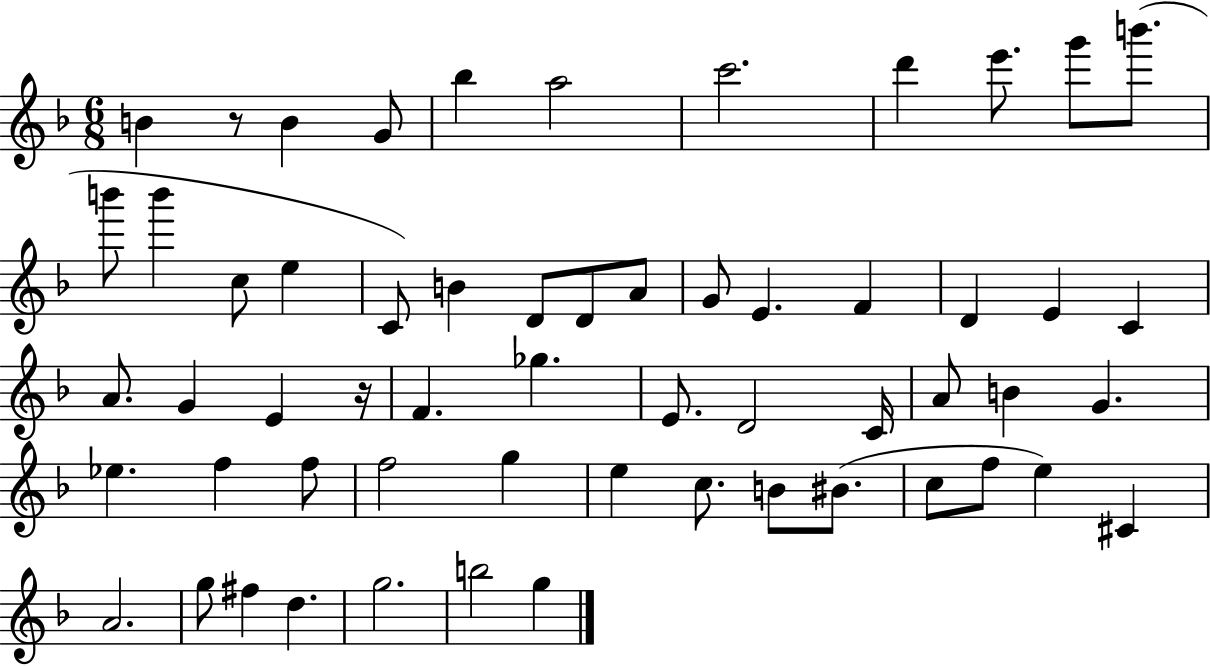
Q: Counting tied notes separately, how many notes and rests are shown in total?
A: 58